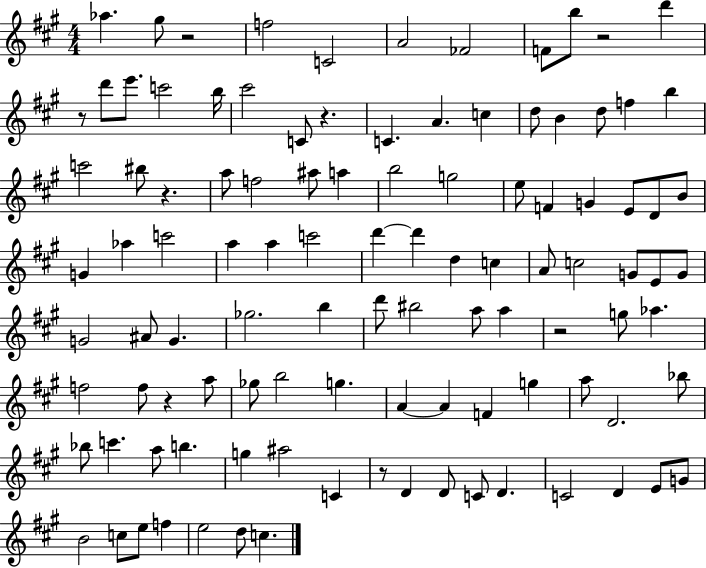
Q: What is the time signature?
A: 4/4